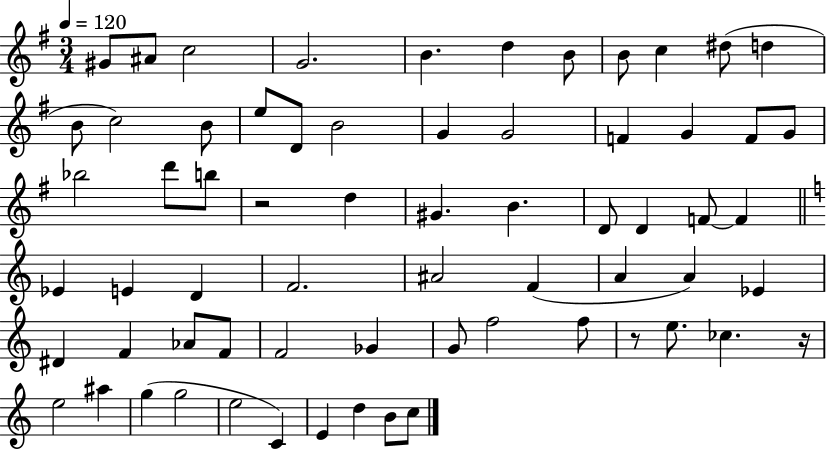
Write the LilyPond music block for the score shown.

{
  \clef treble
  \numericTimeSignature
  \time 3/4
  \key g \major
  \tempo 4 = 120
  gis'8 ais'8 c''2 | g'2. | b'4. d''4 b'8 | b'8 c''4 dis''8( d''4 | \break b'8 c''2) b'8 | e''8 d'8 b'2 | g'4 g'2 | f'4 g'4 f'8 g'8 | \break bes''2 d'''8 b''8 | r2 d''4 | gis'4. b'4. | d'8 d'4 f'8~ f'4 | \break \bar "||" \break \key a \minor ees'4 e'4 d'4 | f'2. | ais'2 f'4( | a'4 a'4) ees'4 | \break dis'4 f'4 aes'8 f'8 | f'2 ges'4 | g'8 f''2 f''8 | r8 e''8. ces''4. r16 | \break e''2 ais''4 | g''4( g''2 | e''2 c'4) | e'4 d''4 b'8 c''8 | \break \bar "|."
}